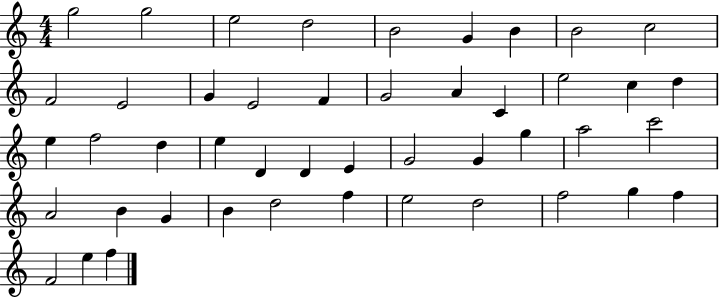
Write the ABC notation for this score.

X:1
T:
M:4/4
L:1/8
K:C
g4 g4 | e4 d4 | B4 G2 B2 | B4 c4 |
F4 E4 | G2 E4 F2 | G4 A2 C2 | e4 c2 d2 |
e2 f4 d2 | e2 D2 D2 E2 | G4 G2 g2 | a4 c'4 |
A4 B2 G2 | B2 d4 f2 | e4 d4 | f4 g2 f2 |
F4 e2 f2 |]